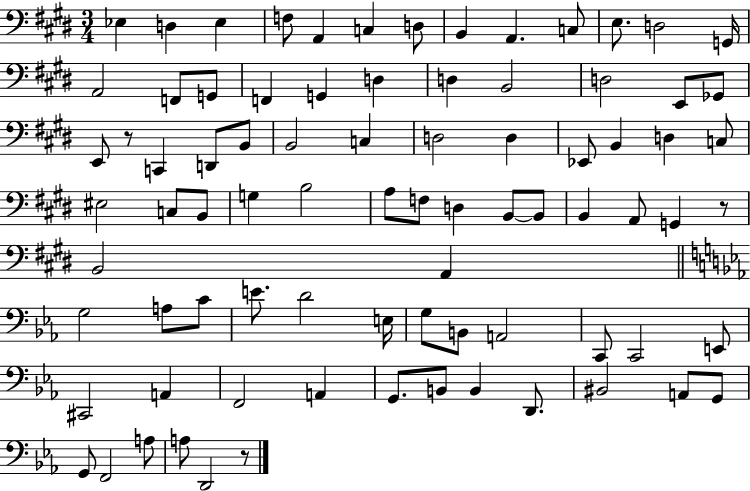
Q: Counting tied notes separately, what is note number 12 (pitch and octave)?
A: D3